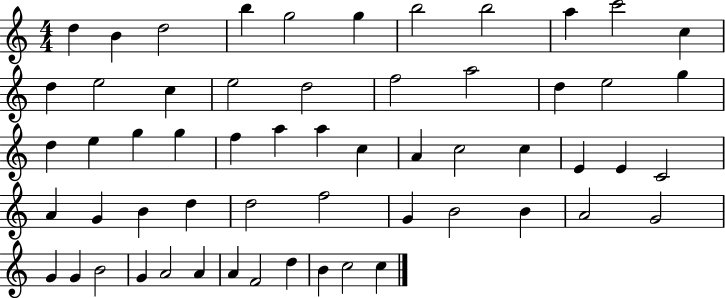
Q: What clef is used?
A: treble